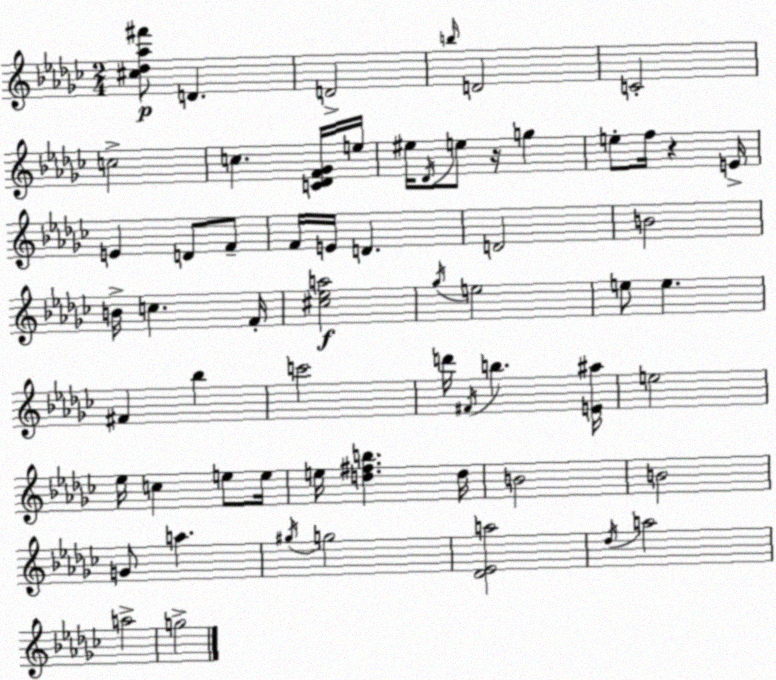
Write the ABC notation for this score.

X:1
T:
M:2/4
L:1/8
K:Ebm
!p![^cda^f'] =D3 | !accent!=D4 | {=b/2} =D4 | .=C4 |
!accent!=c4 | =c3 [=CDFG]/2 =e/2 | ^e/2 {/D/2} =e z/2 =g2 | .=e f/2 z2 !accent!=E/2 |
=E2 =D !tenuto!F | F/2 =E/2 =D3 | =D4 | =B4 |
!accent!=B/2 =c3 .F/2 | !f![^ce=a]4 | {/g/2} =e4 | =e =e3 |
^F2 b2 | =c'4 | =d'/2 {/^F/2} =b3 [=E^a]/2 | =e4 |
e/2 =c2 =e =e/2 | =e/2 [=d^f=b]3 =d/2 | =B4 | =B4 |
=G =a3 | {/^g/2} =g4 | [DE=a]4 | {/d/2} =a4 |
!accent!=a4 | !accent!=g4 |]